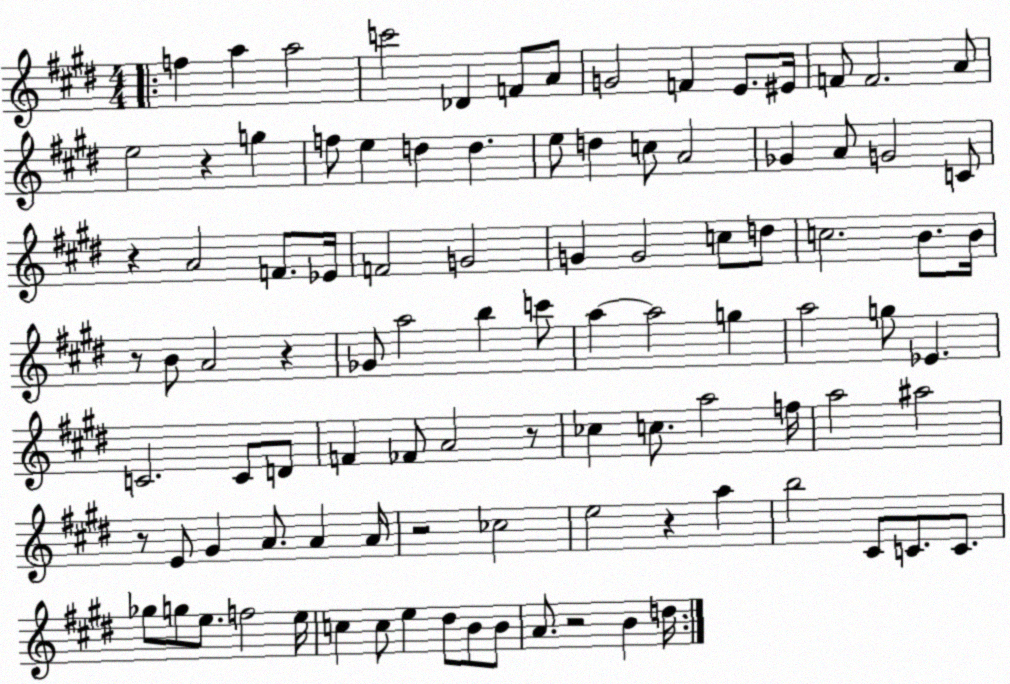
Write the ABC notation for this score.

X:1
T:
M:4/4
L:1/8
K:E
|: =f2 a2 a4 | =c'4 _D2 =F A | =G4 =F2 E3/2 ^E/2 | =F =F6 A |
e4 z2 =g2 | =f e2 =d2 =d3 | e =d2 =c A4 | _G2 A =G4 =C |
z2 A4 =F3/2 _E/2 | =F4 =G4 | =G2 =G4 =c =d | =c6 B3/2 B/2 |
z B A4 z2 | _G a4 b2 =c' | a2- a4 =g2 | a4 =g _E3 |
=C6 =C =D | =F2 _F A4 z | _c2 =c3/2 a4 =f/2 | a4 ^a4 |
z E G2 A3/2 A2 A/2 | z4 _c4 | e4 z2 a2 | b4 C =C3/2 =C3/2 |
_g =g e3/2 =f4 e/2 | =c2 =c e2 d B B | A3/2 z4 B2 =d/2 :|